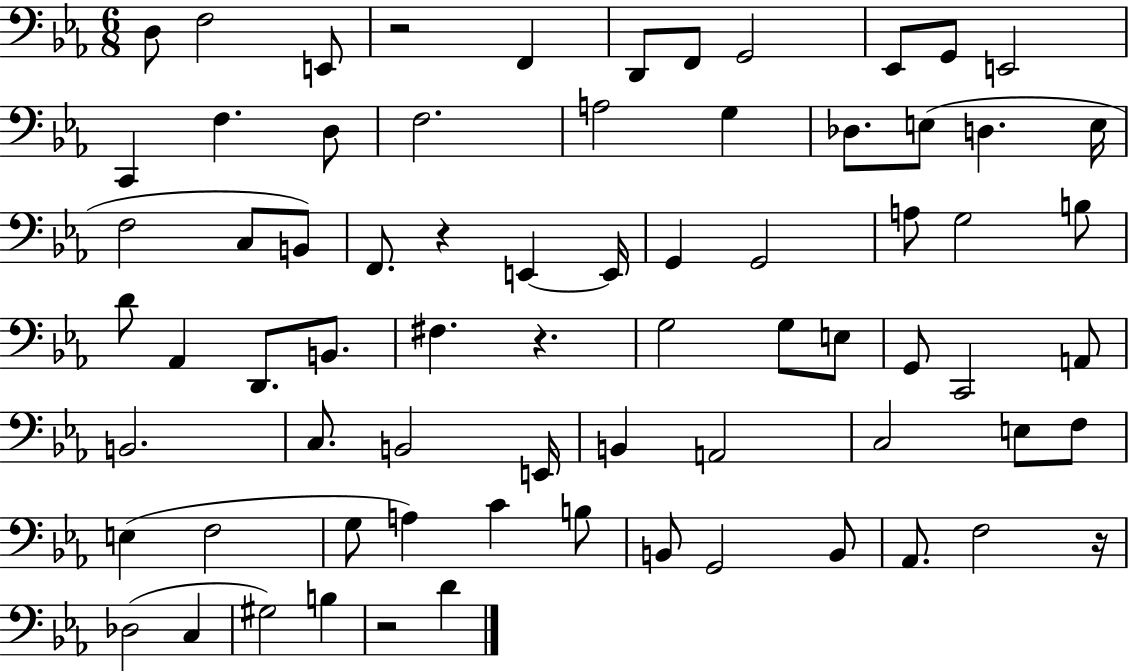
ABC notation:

X:1
T:
M:6/8
L:1/8
K:Eb clef=bass
D, F,4 =E,, | z4 F,,2 | D,, F,, G,,4 | E,, G,, =E,,4 |
C,,2 F,3 D, | F,6 | =A,4 G,2 | _D,3/2 (=E, =D,3 =E,/2 |
F,4 C, =B,,) | F,,3/2 z2 =E,,2- =E,,/2 | G,,2 G,,4 | =A, G,4 =B, |
D A,,2 D,,3/2 =B,,3/2 | ^F,3 z3 | G,4 G, =E, | G,, C,,4 =A,, |
=B,,6 | C,3/2 =B,,4 =E,,/2 | =B,,2 =A,,4 | C,4 =E, F, |
(=E,2 F,4 | G, =A,2) C2 =B, | =B,, G,,4 =B,, | A,,3/2 F,4 z/2 |
(_D,4 C,2 | ^G,4) =B,2 | z4 D2 |]